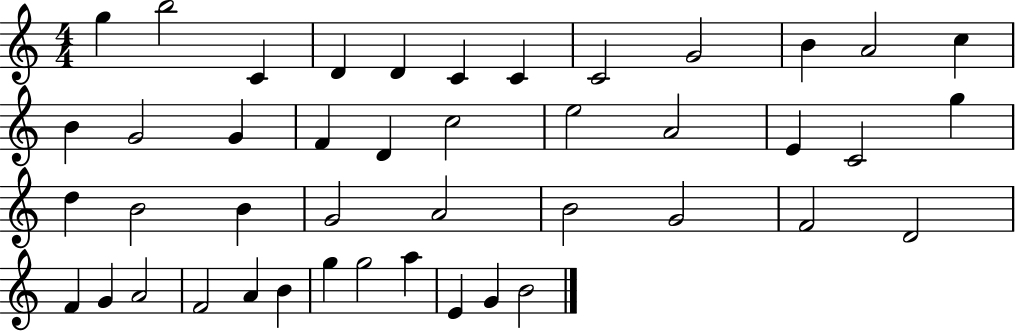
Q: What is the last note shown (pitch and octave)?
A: B4